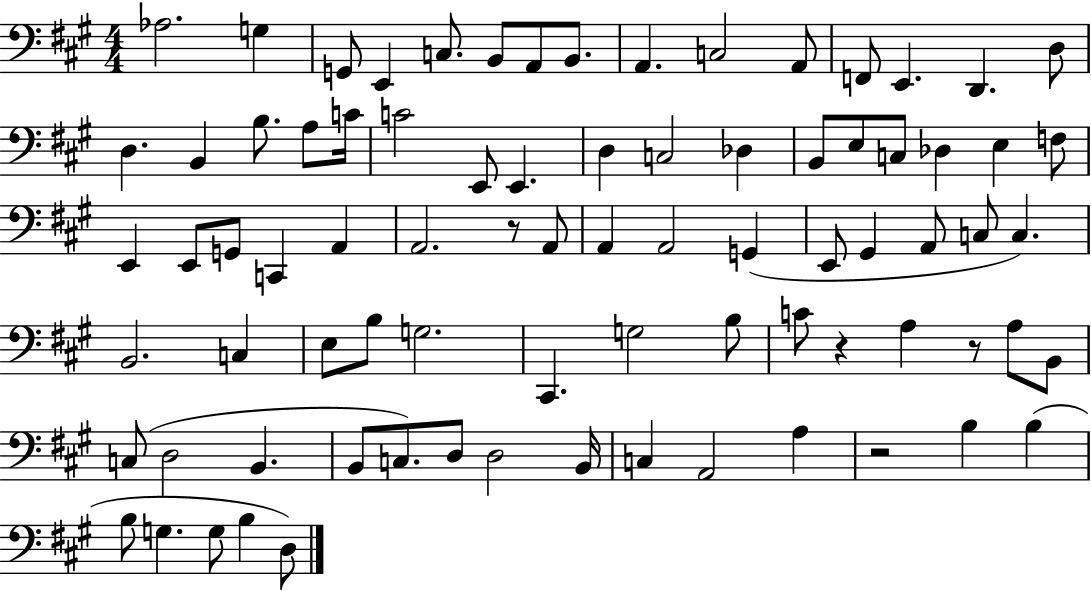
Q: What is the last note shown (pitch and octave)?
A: D3